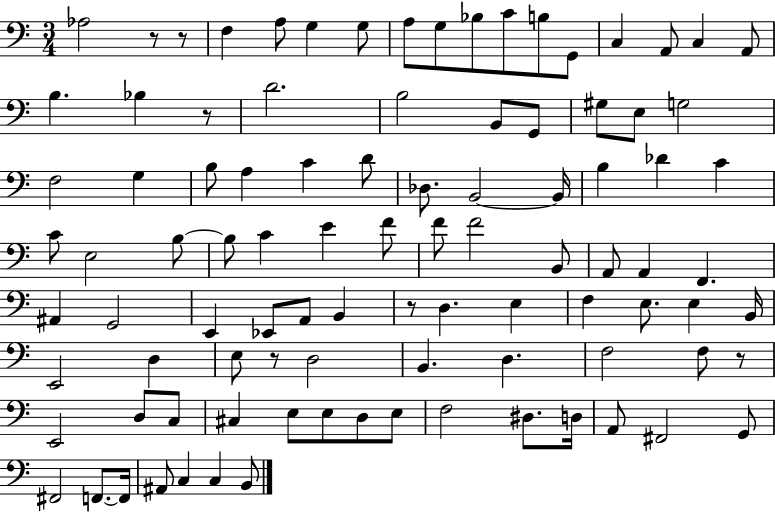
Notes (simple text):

Ab3/h R/e R/e F3/q A3/e G3/q G3/e A3/e G3/e Bb3/e C4/e B3/e G2/e C3/q A2/e C3/q A2/e B3/q. Bb3/q R/e D4/h. B3/h B2/e G2/e G#3/e E3/e G3/h F3/h G3/q B3/e A3/q C4/q D4/e Db3/e. B2/h B2/s B3/q Db4/q C4/q C4/e E3/h B3/e B3/e C4/q E4/q F4/e F4/e F4/h B2/e A2/e A2/q F2/q. A#2/q G2/h E2/q Eb2/e A2/e B2/q R/e D3/q. E3/q F3/q E3/e. E3/q B2/s E2/h D3/q E3/e R/e D3/h B2/q. D3/q. F3/h F3/e R/e E2/h D3/e C3/e C#3/q E3/e E3/e D3/e E3/e F3/h D#3/e. D3/s A2/e F#2/h G2/e F#2/h F2/e. F2/s A#2/e C3/q C3/q B2/e